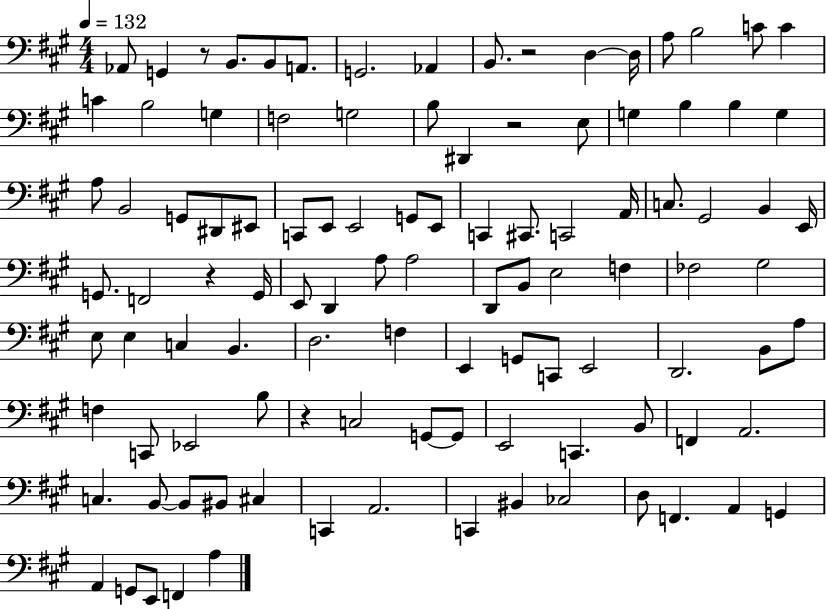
X:1
T:
M:4/4
L:1/8
Q:1/4=132
K:A clef=bass
_A,, =G,,2 z B,,3/2 B,, =A,,3/2 | =G,,6 _A,,2 | B,,3/2 z4 D,2- D,/2 | A, B,4 =C =C2 |
=C2 B,4 =G,2 | =F,4 =G,4 | B, ^D,,2 z4 E, | =G,2 B,2 B,2 =G,2 |
A, B,,4 =G,, ^D,, ^E,, | =C,, E,, E,,4 =G,, E,, | =C,,2 ^C,,3/2 =C,,4 A,,/2 | =C,3/2 G,,4 B,,2 E,,/2 |
=G,,3/2 =F,,4 z2 =G,,/2 | E,, D,,2 A, A,4 | D,, B,, E,4 =F,2 | _F,4 G,4 |
E, E,2 =C,2 B,,3 | D,6 =F,2 | E,,2 =G,, =C,, E,,4 | D,,6 B,, A, |
=F,2 =C,, _E,,4 B, | z2 =C,4 =G,,- =G,, | E,,4 =C,,3 B,, | =F,,2 A,,6 |
=C,3 B,,- B,, ^B,, ^C,2 | =C,,2 A,,6 | =C,,2 ^B,,2 _C,4 | D, =F,,3 A,,2 =G,,2 |
A,,2 =G,, E,, =F,,2 A,2 |]